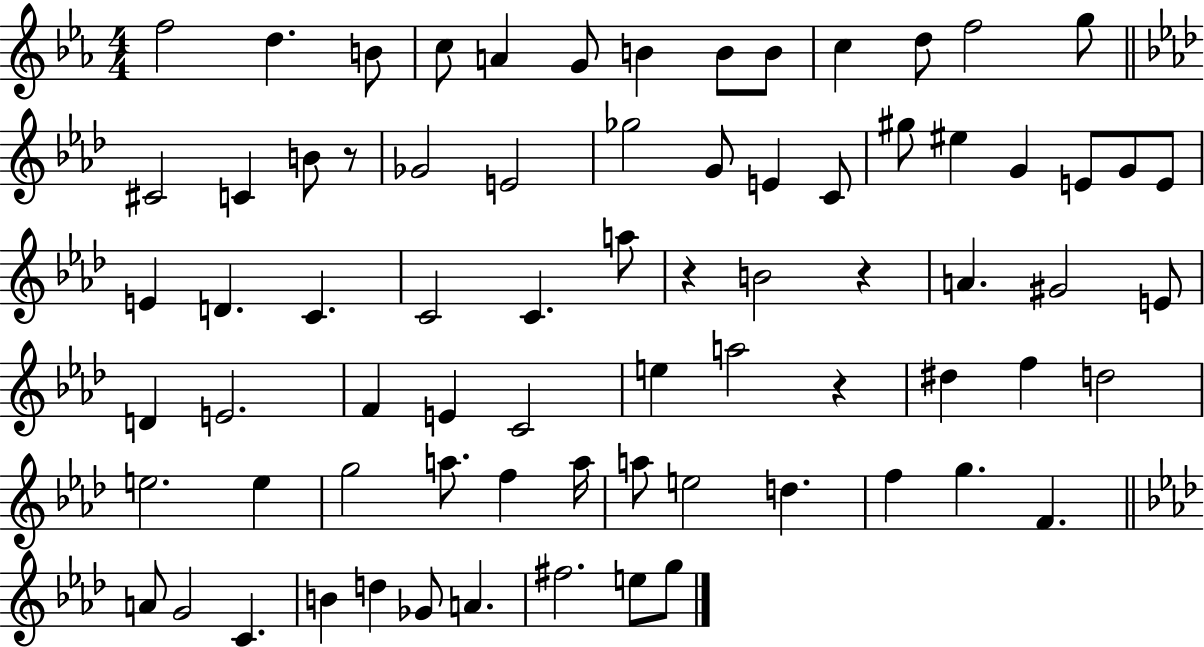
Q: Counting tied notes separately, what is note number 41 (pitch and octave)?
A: F4